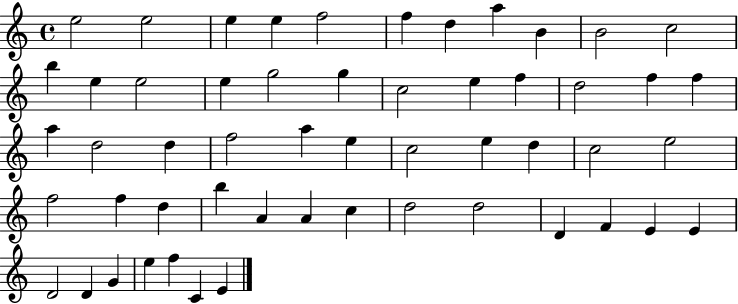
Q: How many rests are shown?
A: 0